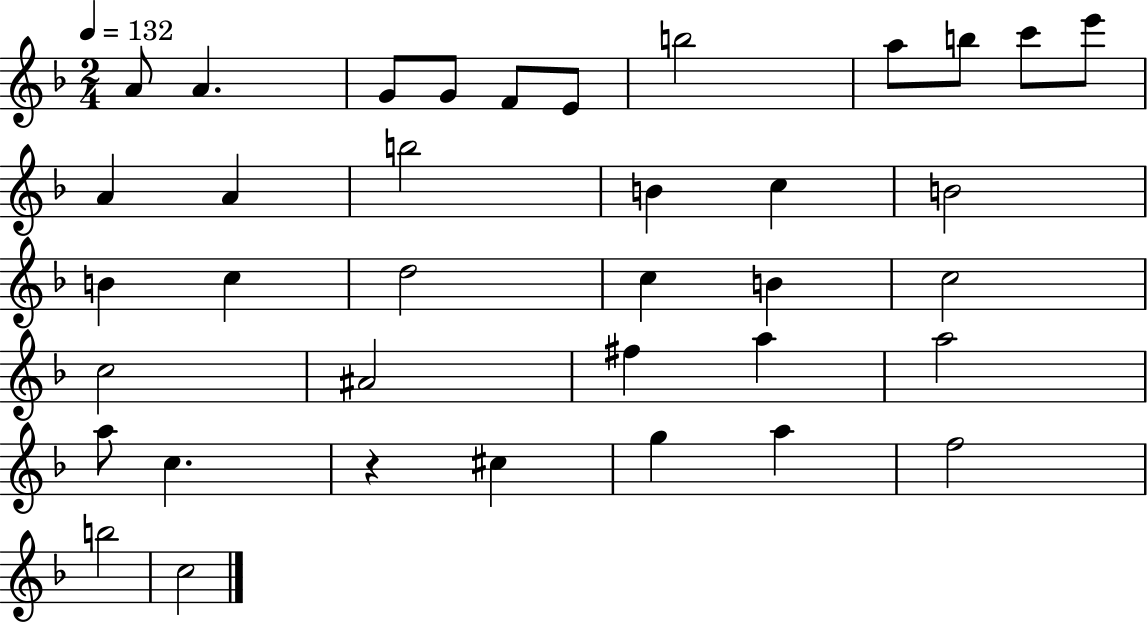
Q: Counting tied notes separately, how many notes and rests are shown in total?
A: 37